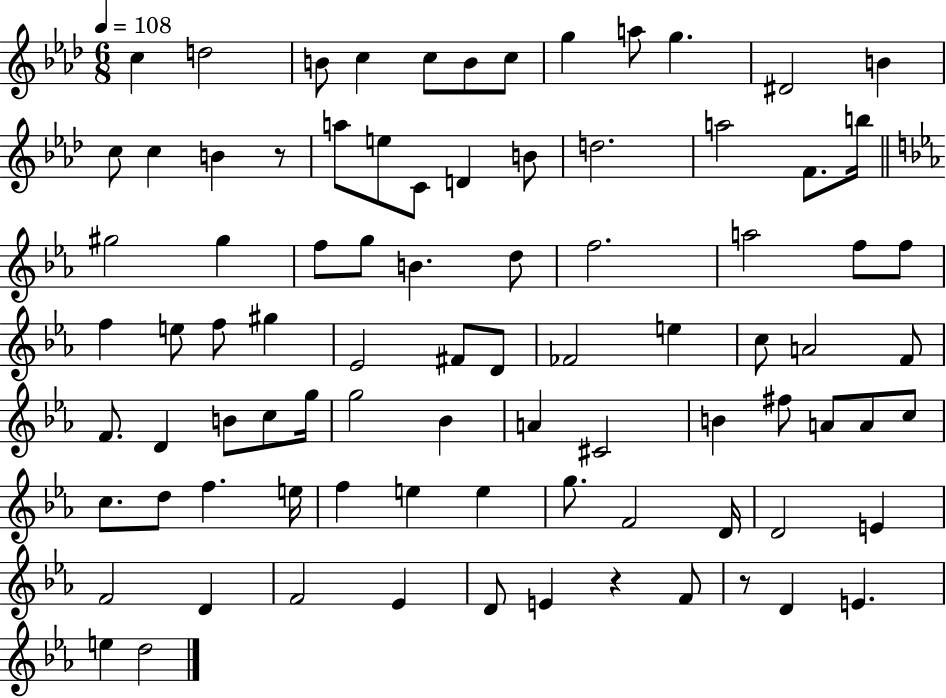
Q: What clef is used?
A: treble